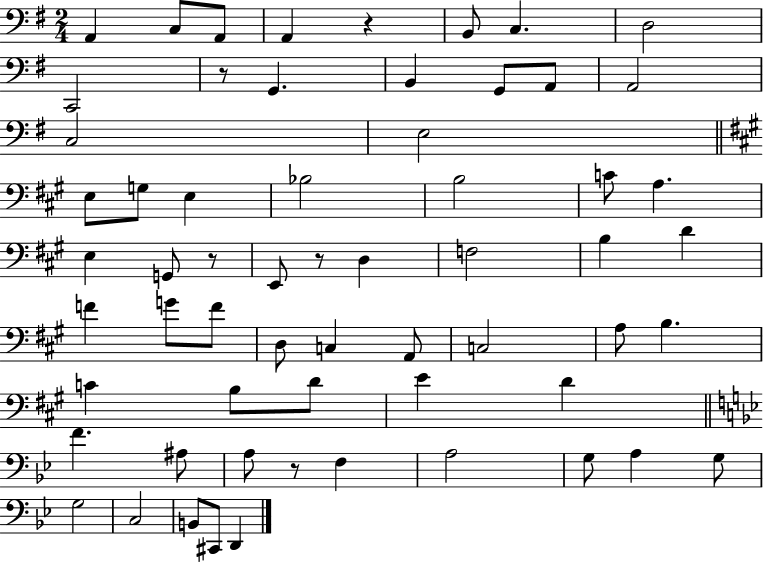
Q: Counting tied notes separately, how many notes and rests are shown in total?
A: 61